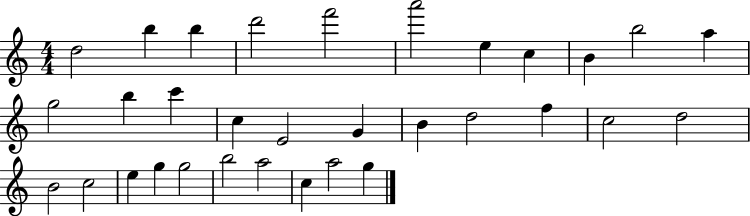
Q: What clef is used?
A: treble